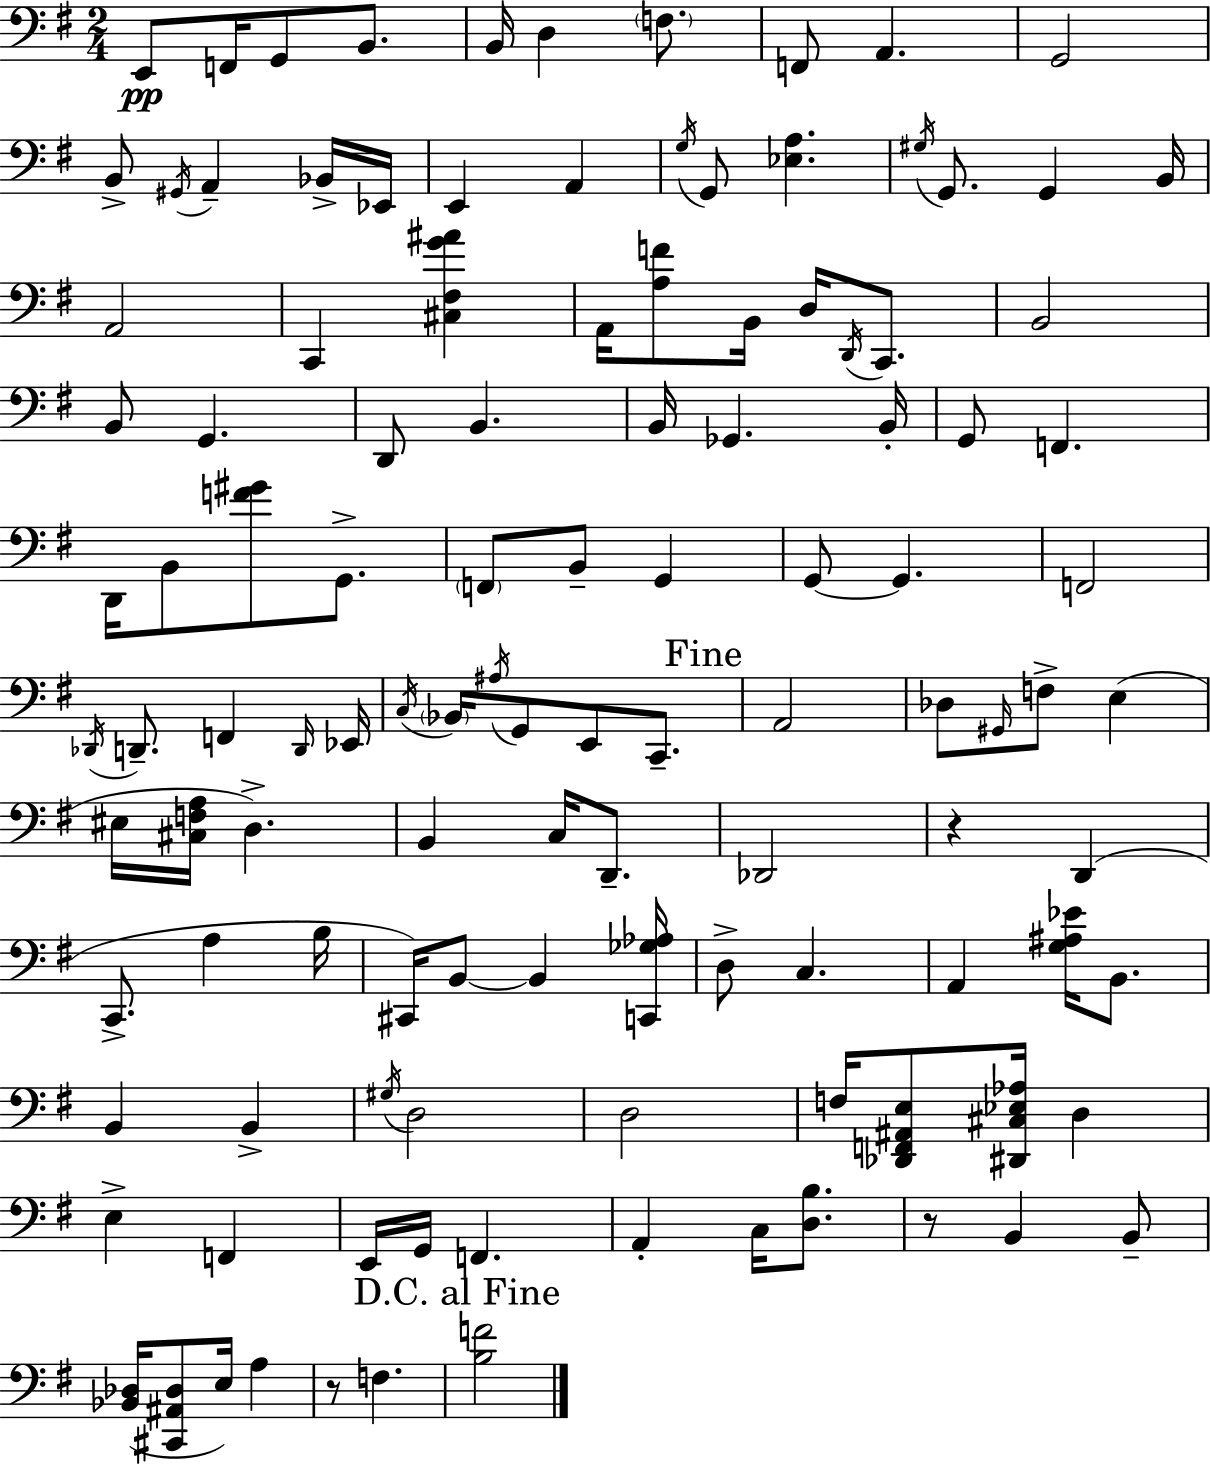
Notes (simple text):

E2/e F2/s G2/e B2/e. B2/s D3/q F3/e. F2/e A2/q. G2/h B2/e {G#2/s} A2/q Bb2/s Eb2/s E2/q A2/q {G3/s} G2/e [Eb3,A3]/q. {G#3/s} G2/e. G2/q B2/s A2/h C2/q [C#3,F#3,G4,A#4]/q A2/s [A3,F4]/e B2/s D3/s {D2/s} C2/e. B2/h B2/e G2/q. D2/e B2/q. B2/s Gb2/q. B2/s G2/e F2/q. D2/s B2/e [F4,G#4]/e G2/e. F2/e B2/e G2/q G2/e G2/q. F2/h {Db2/s} D2/e. F2/q {D2/s} Eb2/s {C3/s} Bb2/s {A#3/s} G2/e E2/e C2/e. A2/h Db3/e {G#2/s} F3/e E3/q E#3/s [C#3,F3,A3]/s D3/q. B2/q C3/s D2/e. Db2/h R/q D2/q C2/e. A3/q B3/s C#2/s B2/e B2/q [C2,Gb3,Ab3]/s D3/e C3/q. A2/q [G3,A#3,Eb4]/s B2/e. B2/q B2/q {G#3/s} D3/h D3/h F3/s [Db2,F2,A#2,E3]/e [D#2,C#3,Eb3,Ab3]/s D3/q E3/q F2/q E2/s G2/s F2/q. A2/q C3/s [D3,B3]/e. R/e B2/q B2/e [Bb2,Db3]/s [C#2,A#2,Db3]/e E3/s A3/q R/e F3/q. [B3,F4]/h